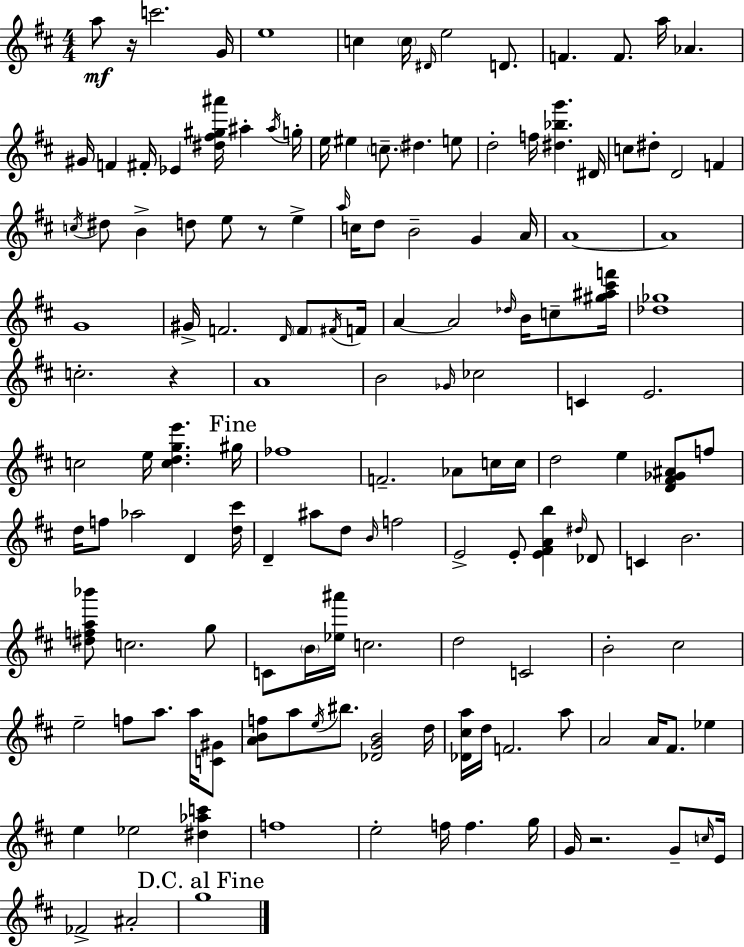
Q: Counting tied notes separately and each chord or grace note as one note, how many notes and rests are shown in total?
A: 148